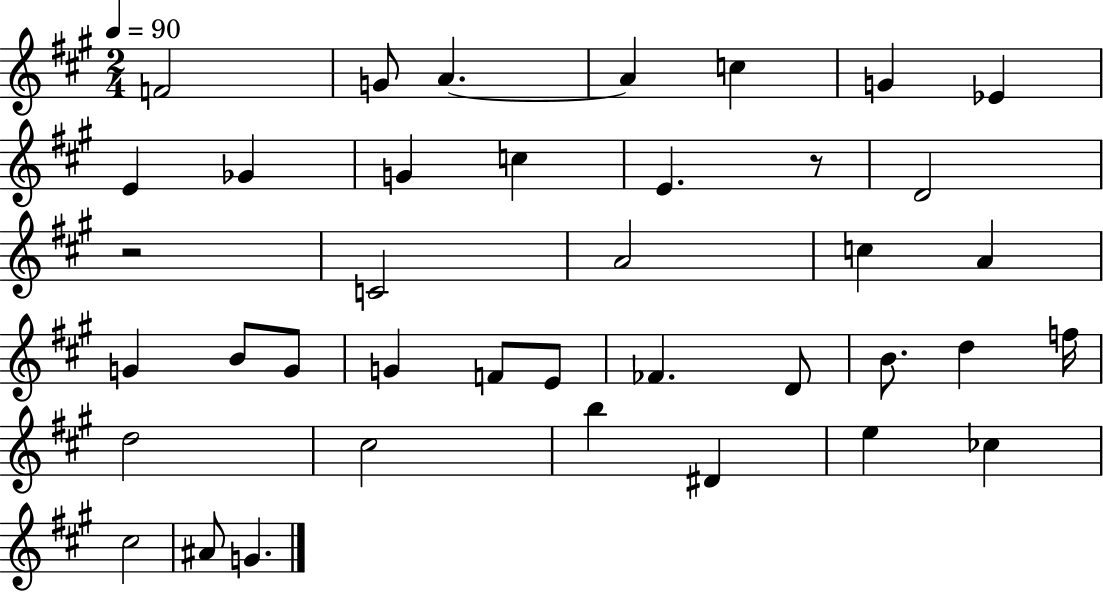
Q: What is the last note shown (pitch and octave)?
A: G4